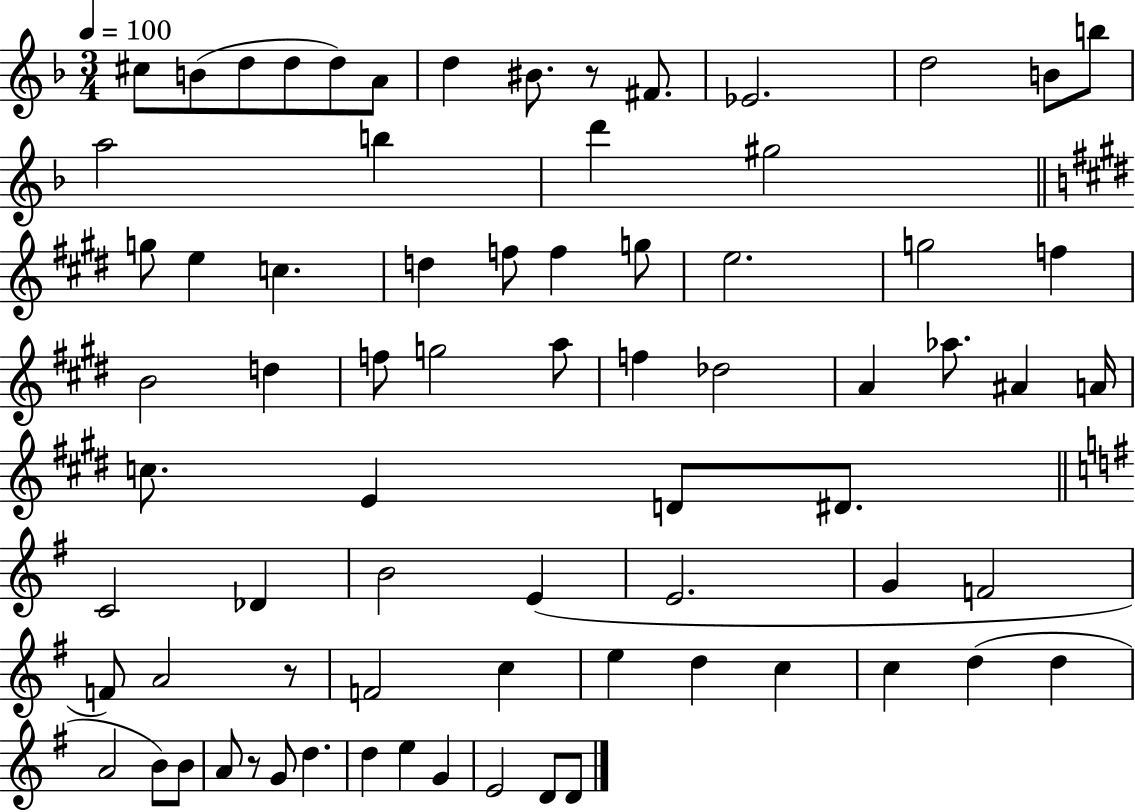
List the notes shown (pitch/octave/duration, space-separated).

C#5/e B4/e D5/e D5/e D5/e A4/e D5/q B#4/e. R/e F#4/e. Eb4/h. D5/h B4/e B5/e A5/h B5/q D6/q G#5/h G5/e E5/q C5/q. D5/q F5/e F5/q G5/e E5/h. G5/h F5/q B4/h D5/q F5/e G5/h A5/e F5/q Db5/h A4/q Ab5/e. A#4/q A4/s C5/e. E4/q D4/e D#4/e. C4/h Db4/q B4/h E4/q E4/h. G4/q F4/h F4/e A4/h R/e F4/h C5/q E5/q D5/q C5/q C5/q D5/q D5/q A4/h B4/e B4/e A4/e R/e G4/e D5/q. D5/q E5/q G4/q E4/h D4/e D4/e